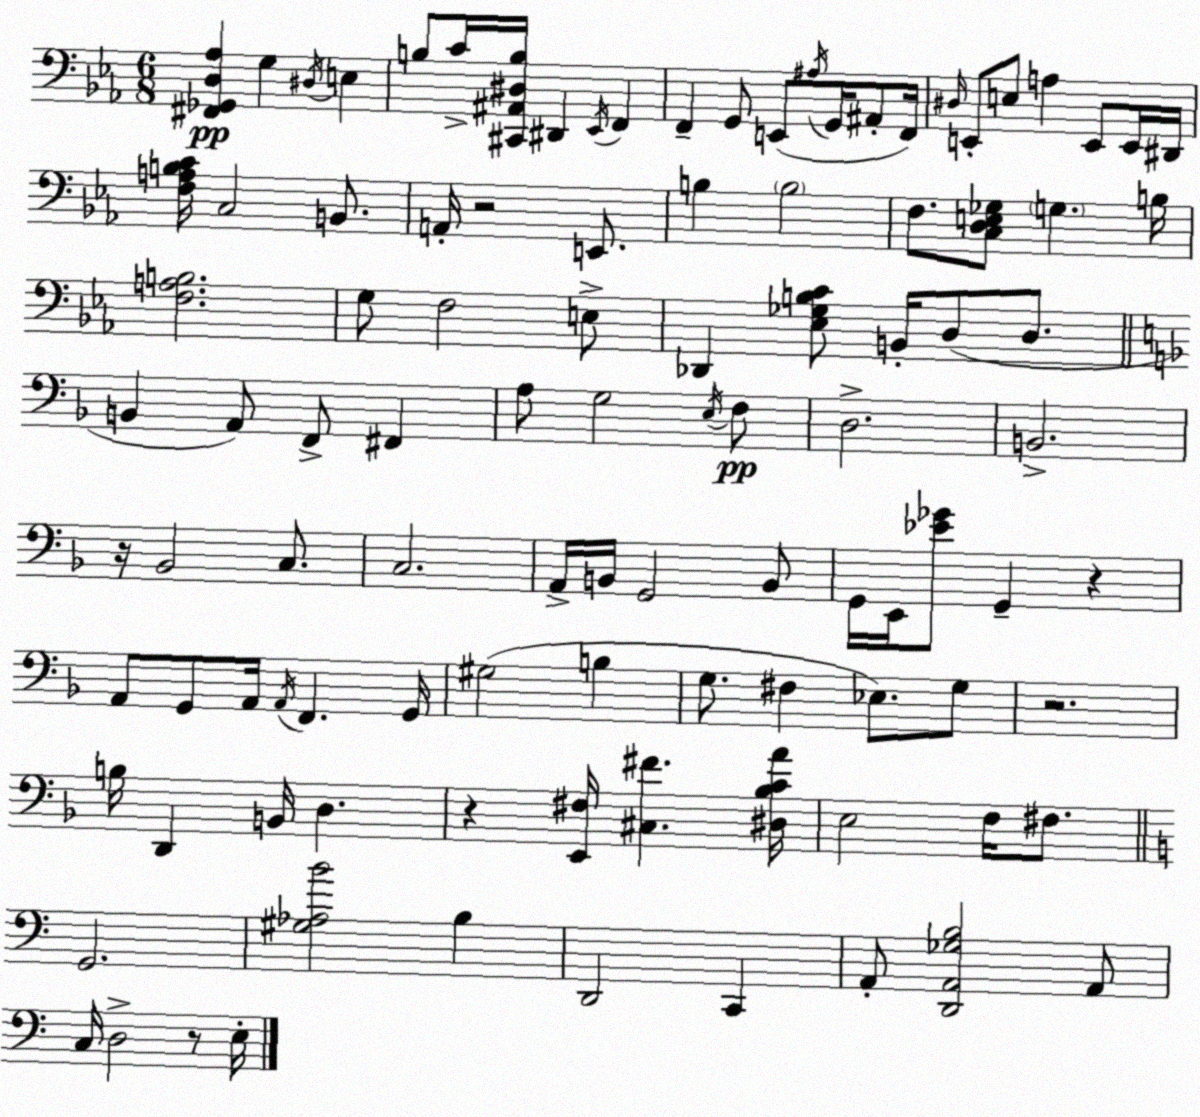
X:1
T:
M:6/8
L:1/8
K:Cm clef=bass
!pp![^F,,_G,,D,A,]2 =G,2 {/^D,/2} =E,2 | =B, !accent!C/2 [^C,,^A,,^D,=B,]/2 ^D,,2 {/E,,/2} F,,2 | !tenuto!F,,2 G,, (=E,, {/^A,/2} G,,/2 .^A,, F,,/2) | {^D,/2} .=E,, =E, =A,2 =E,, =E,,/2 ^D,,/2 |
[F,=A,=B,C]/2 C,4 =B,,3/2 | .=A,,/2 z4 =E,,3/2 | =B,2 =B,4 | F,3/2 [C,D,=E,_G,] =G,3 =B,/2 |
[F,=A,=B,]6 | G, F,4 !accent!=E, | _D,,2 [E,_G,=B,C] .=B,,/2 (=D, =D,3/2 ||
K:F clef=bass
=B,,2 A,,) !accent!F,, ^F,,2 | A, G,4 {/E,/2} !pp!F, | !accent!D,6 | !accent!=B,,6 |
z/2 B,,4 C,3/2 | C,6 | !accent!A,,/2 =B,,/2 G,,4 =B,, | G,,/2 E,,/2 [_E_G] !tenuto!=G,,2 z2 |
A,, G,, A,,/2 {/A,,/2} F,,3 G,,/2 | (^G,4 =B,2 | G,3/2 ^F,2 _E,3/2) G, | z6 |
=B,/2 D,,2 =B,,/2 D,3 | z2 [E,,^F,]/2 [^C,^F]3 [^D,B,=CA]/2 | E,4 F,/2 ^F,3/2 ||
K:Am clef=bass
G,,6 | [^G,_A,B]4 B,2 | D,,4 C,,2 | .A,, [D,,A,,_G,B,]4 A,, |
C,/2 !accent!D,4 z .E,/2 |]